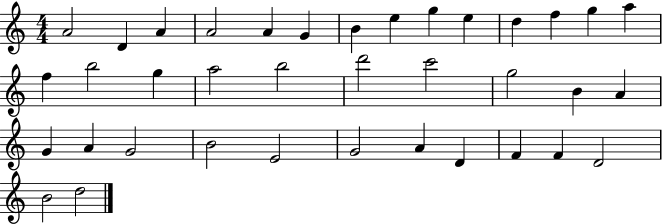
{
  \clef treble
  \numericTimeSignature
  \time 4/4
  \key c \major
  a'2 d'4 a'4 | a'2 a'4 g'4 | b'4 e''4 g''4 e''4 | d''4 f''4 g''4 a''4 | \break f''4 b''2 g''4 | a''2 b''2 | d'''2 c'''2 | g''2 b'4 a'4 | \break g'4 a'4 g'2 | b'2 e'2 | g'2 a'4 d'4 | f'4 f'4 d'2 | \break b'2 d''2 | \bar "|."
}